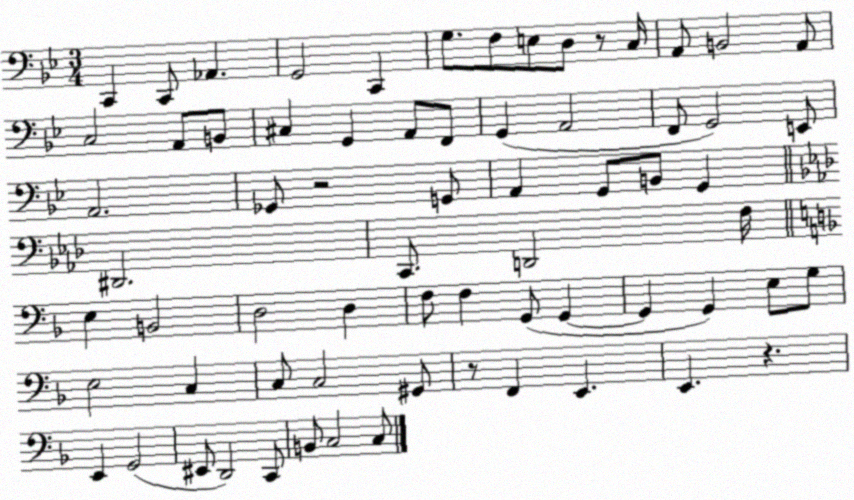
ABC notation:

X:1
T:
M:3/4
L:1/8
K:Bb clef=bass
C,,2 C,, _A,,3 | G,,4 C,,2 | G,3/2 F, =E, D, z C,/2 | A,, =B,,4 A,, |
C,4 A,, =B,, | ^C,2 G,,2 A,, F,, | (G,,2 A,,4 | F,, G,,4) =E,, |
A,,6 | _G,, z4 =G,, | A,,2 G,, =B,, G,,2 ||
K:Ab clef=bass
^D,,6 | C,,3/2 =D,,4 F,/2 ||
K:F clef=bass
E,2 =B,,4 | D,4 D,2 | F, F,2 (G,, G,,2- | G,,2 G,,2) E, G, |
E,4 C,2 | C, C,4 ^G,, | z F,,2 E,,3 | E,,3 z3 |
E,,2 (G,,4 | ^E,, D,,4) C,, | =B,, C,4 C, |]